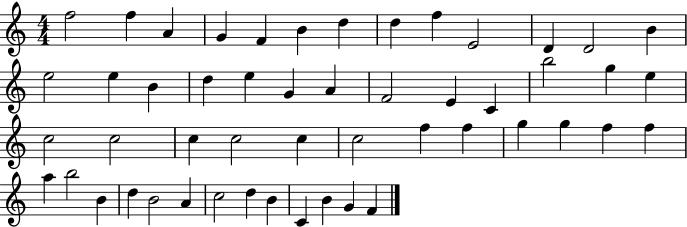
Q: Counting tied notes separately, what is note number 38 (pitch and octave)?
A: F5